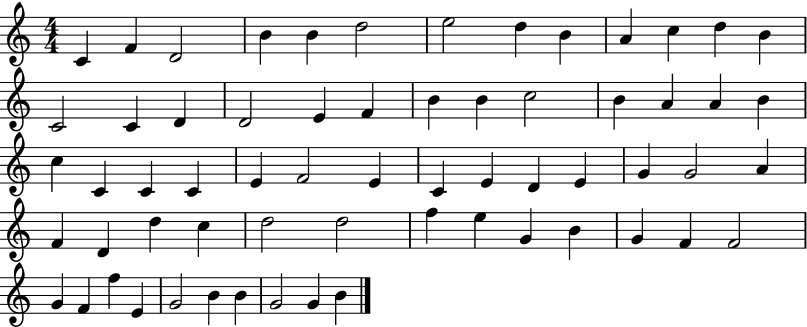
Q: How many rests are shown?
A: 0